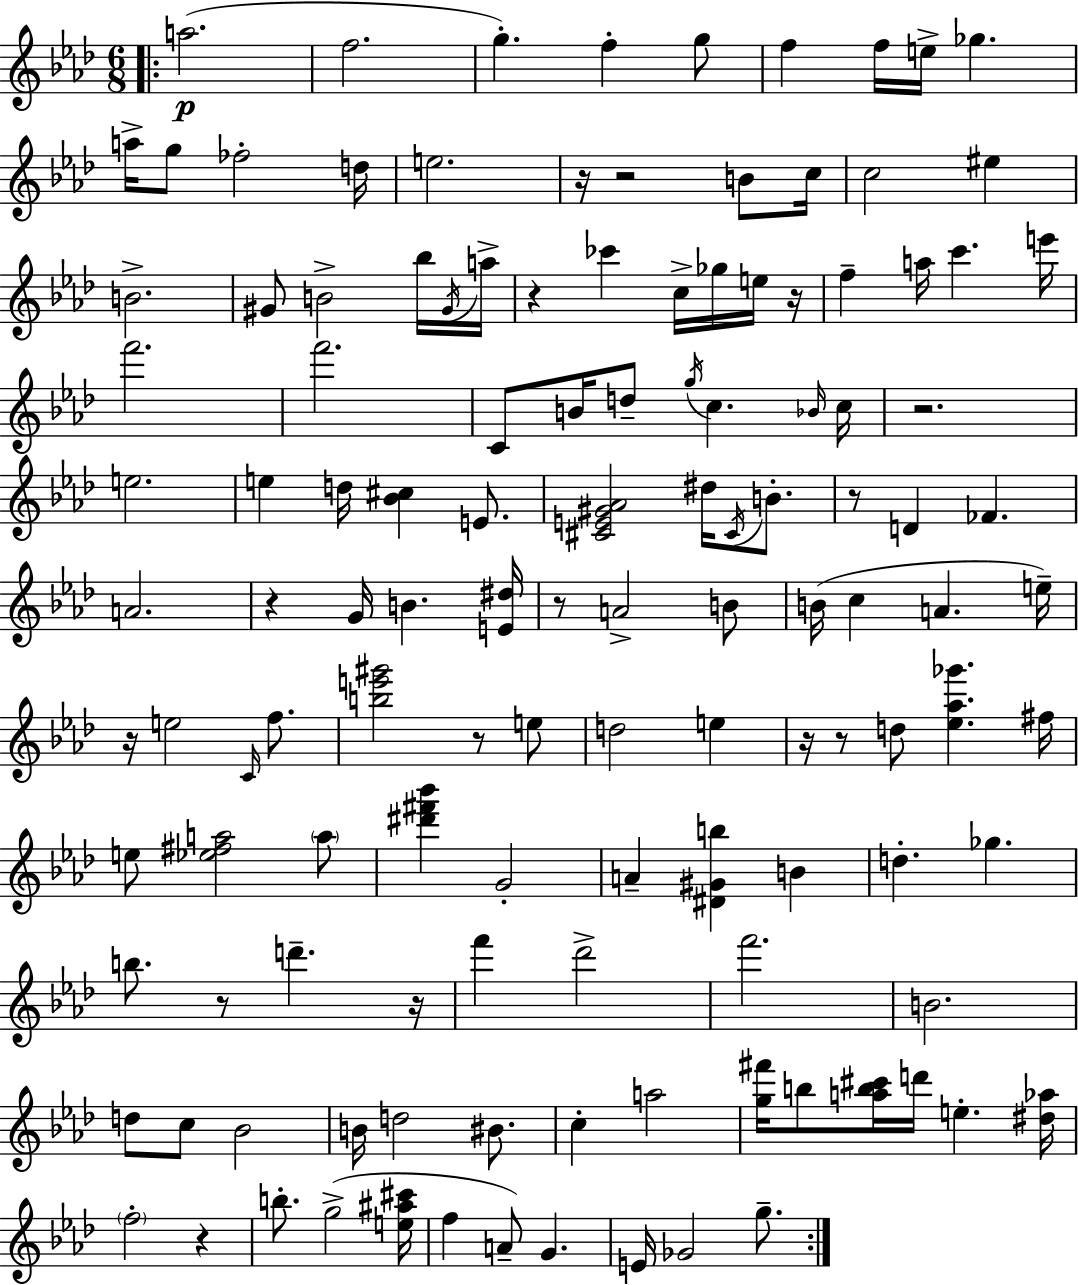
A5/h. F5/h. G5/q. F5/q G5/e F5/q F5/s E5/s Gb5/q. A5/s G5/e Fb5/h D5/s E5/h. R/s R/h B4/e C5/s C5/h E#5/q B4/h. G#4/e B4/h Bb5/s {G#4/s} A5/s R/q Cb6/q C5/s Gb5/s E5/s R/s F5/q A5/s C6/q. E6/s F6/h. F6/h. C4/e B4/s D5/e {G5/s} C5/q. {Bb4/s} C5/s R/h. E5/h. E5/q D5/s [Bb4,C#5]/q E4/e. [C#4,E4,G#4,Ab4]/h D#5/s {C#4/s} B4/e. R/e D4/q Fb4/q. A4/h. R/q G4/s B4/q. [E4,D#5]/s R/e A4/h B4/e B4/s C5/q A4/q. E5/s R/s E5/h {C4/s} F5/e. [B5,E6,G#6]/h R/e E5/e D5/h E5/q R/s R/e D5/e [Eb5,Ab5,Gb6]/q. F#5/s E5/e [Eb5,F#5,A5]/h A5/e [D#6,F#6,Bb6]/q G4/h A4/q [D#4,G#4,B5]/q B4/q D5/q. Gb5/q. B5/e. R/e D6/q. R/s F6/q Db6/h F6/h. B4/h. D5/e C5/e Bb4/h B4/s D5/h B#4/e. C5/q A5/h [G5,F#6]/s B5/e [A5,B5,C#6]/s D6/s E5/q. [D#5,Ab5]/s F5/h R/q B5/e. G5/h [E5,A#5,C#6]/s F5/q A4/e G4/q. E4/s Gb4/h G5/e.